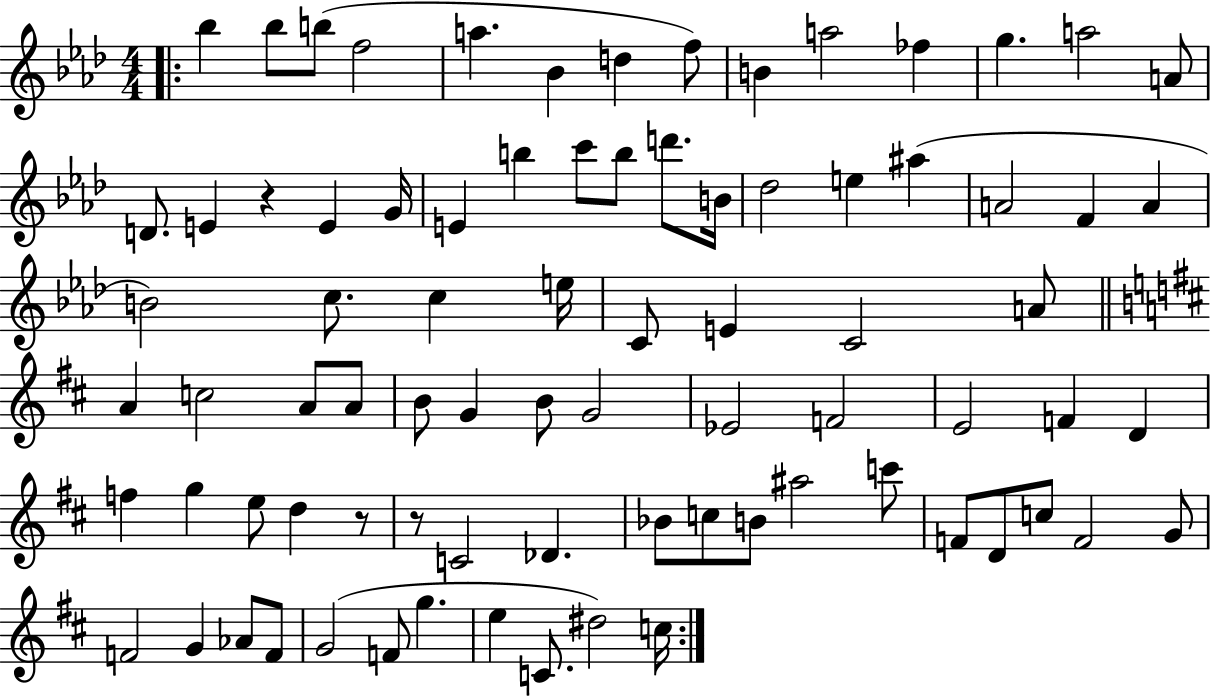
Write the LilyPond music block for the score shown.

{
  \clef treble
  \numericTimeSignature
  \time 4/4
  \key aes \major
  \repeat volta 2 { \bar ".|:" bes''4 bes''8 b''8( f''2 | a''4. bes'4 d''4 f''8) | b'4 a''2 fes''4 | g''4. a''2 a'8 | \break d'8. e'4 r4 e'4 g'16 | e'4 b''4 c'''8 b''8 d'''8. b'16 | des''2 e''4 ais''4( | a'2 f'4 a'4 | \break b'2) c''8. c''4 e''16 | c'8 e'4 c'2 a'8 | \bar "||" \break \key d \major a'4 c''2 a'8 a'8 | b'8 g'4 b'8 g'2 | ees'2 f'2 | e'2 f'4 d'4 | \break f''4 g''4 e''8 d''4 r8 | r8 c'2 des'4. | bes'8 c''8 b'8 ais''2 c'''8 | f'8 d'8 c''8 f'2 g'8 | \break f'2 g'4 aes'8 f'8 | g'2( f'8 g''4. | e''4 c'8. dis''2) c''16 | }
}